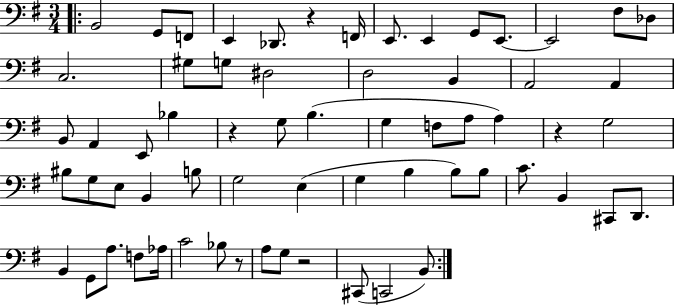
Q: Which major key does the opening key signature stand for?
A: G major